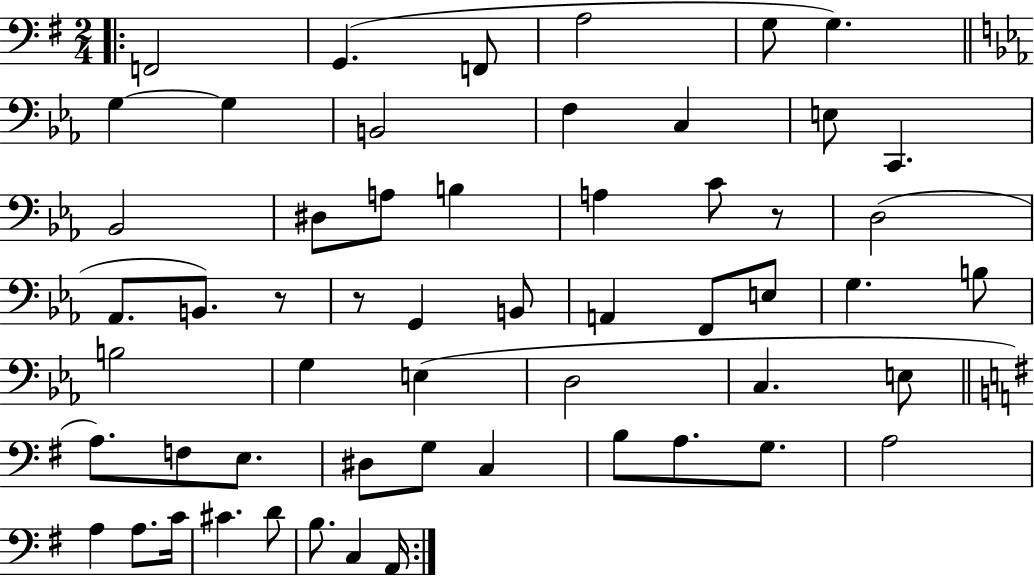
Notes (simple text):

F2/h G2/q. F2/e A3/h G3/e G3/q. G3/q G3/q B2/h F3/q C3/q E3/e C2/q. Bb2/h D#3/e A3/e B3/q A3/q C4/e R/e D3/h Ab2/e. B2/e. R/e R/e G2/q B2/e A2/q F2/e E3/e G3/q. B3/e B3/h G3/q E3/q D3/h C3/q. E3/e A3/e. F3/e E3/e. D#3/e G3/e C3/q B3/e A3/e. G3/e. A3/h A3/q A3/e. C4/s C#4/q. D4/e B3/e. C3/q A2/s